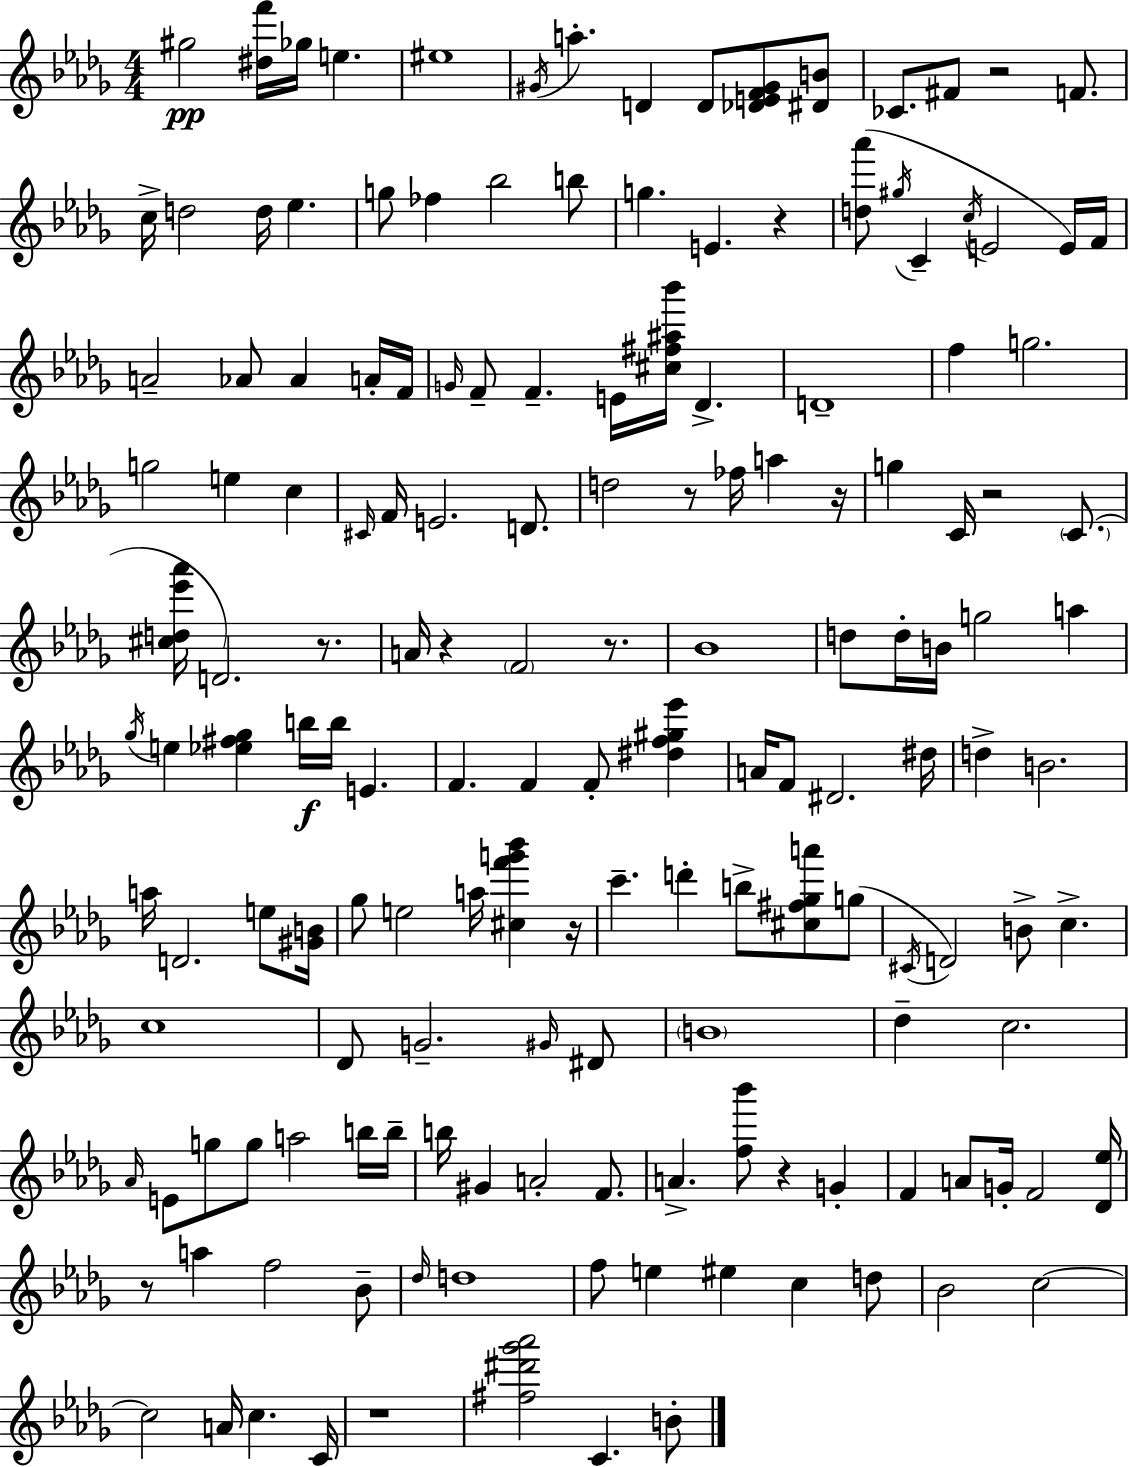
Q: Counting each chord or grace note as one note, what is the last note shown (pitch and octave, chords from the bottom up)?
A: B4